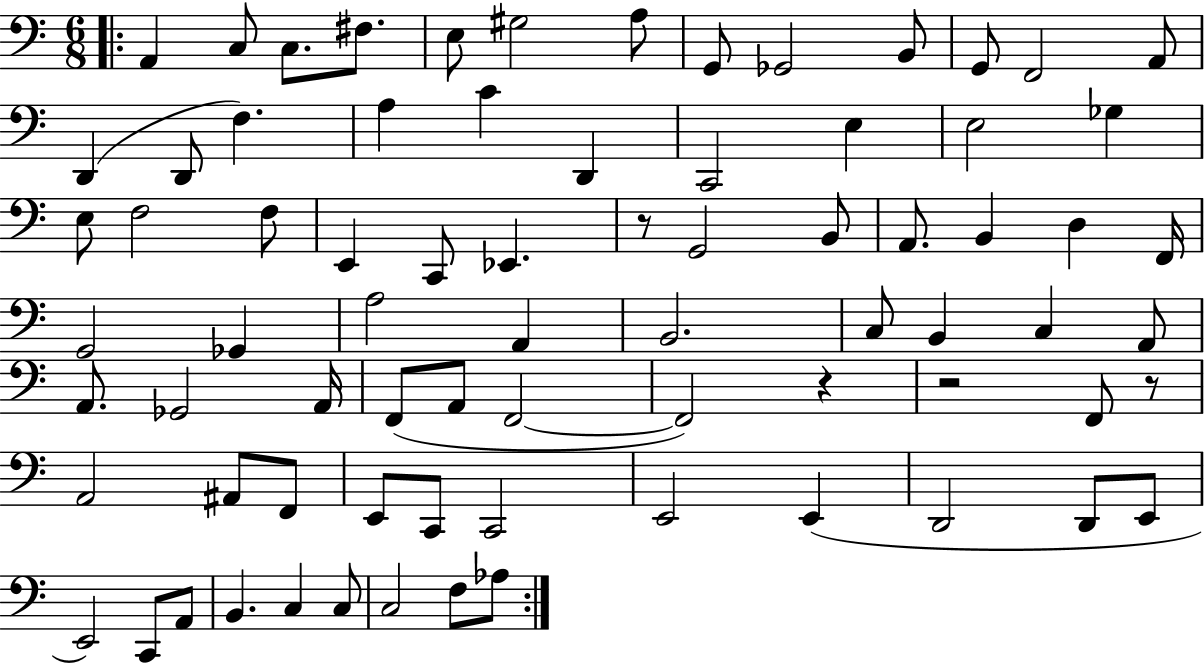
A2/q C3/e C3/e. F#3/e. E3/e G#3/h A3/e G2/e Gb2/h B2/e G2/e F2/h A2/e D2/q D2/e F3/q. A3/q C4/q D2/q C2/h E3/q E3/h Gb3/q E3/e F3/h F3/e E2/q C2/e Eb2/q. R/e G2/h B2/e A2/e. B2/q D3/q F2/s G2/h Gb2/q A3/h A2/q B2/h. C3/e B2/q C3/q A2/e A2/e. Gb2/h A2/s F2/e A2/e F2/h F2/h R/q R/h F2/e R/e A2/h A#2/e F2/e E2/e C2/e C2/h E2/h E2/q D2/h D2/e E2/e E2/h C2/e A2/e B2/q. C3/q C3/e C3/h F3/e Ab3/e